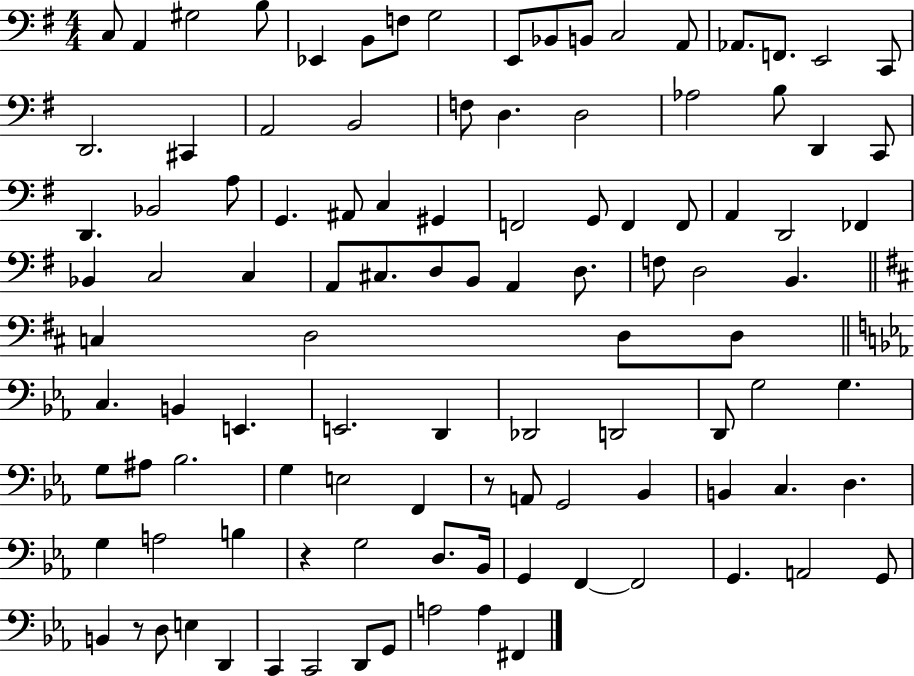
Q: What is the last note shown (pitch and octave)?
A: F#2